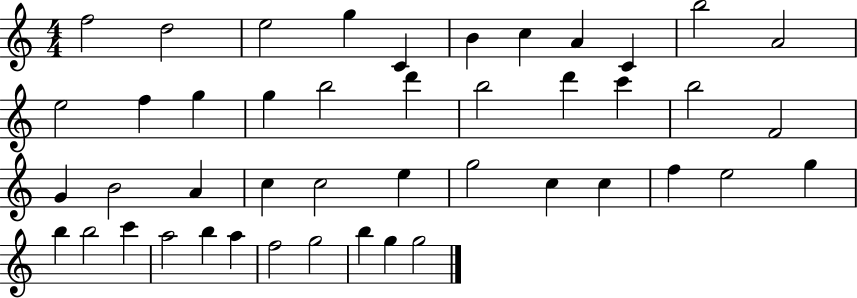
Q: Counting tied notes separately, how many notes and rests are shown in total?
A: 45